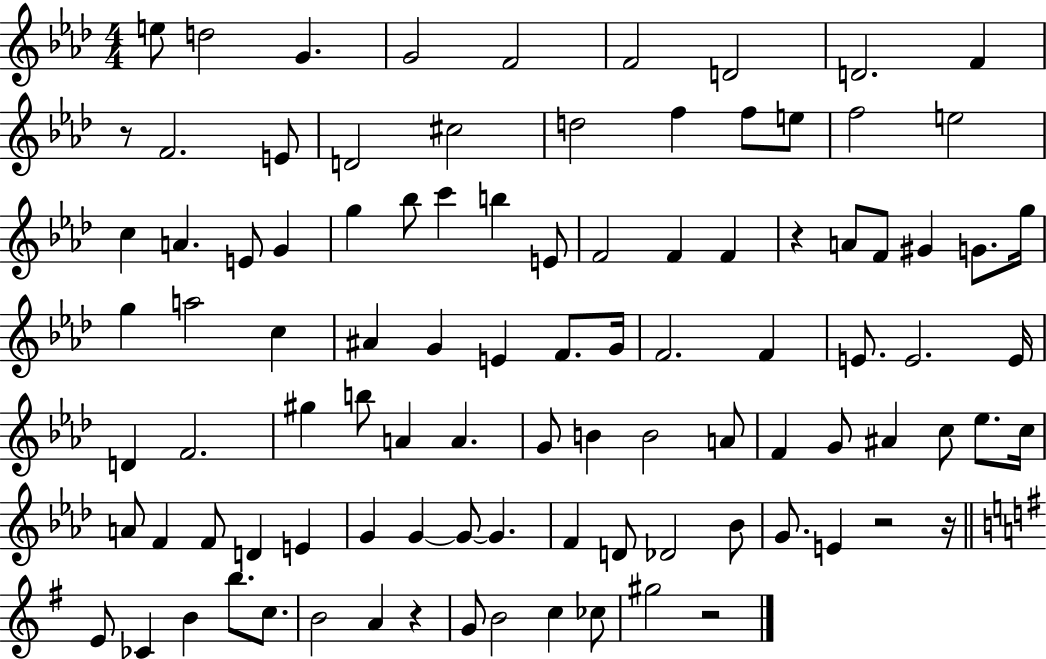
X:1
T:
M:4/4
L:1/8
K:Ab
=e =d4 G3 | G4 F4 | F4 =D4 | =D6 F2 |
z F6 =E | =D4 ^c4 | =d4 f2 f =e | f4 =e4 |
c2 =A3 =E G2 | g2 b c'2 =b2 =E | F4 F2 F2 | z2 =A F ^G2 =G3/2 =g/2 |
g2 =a4 c2 | ^A2 G2 =E2 F3/2 G/2 | F6 F2 | =E3/2 =E6 =E/2 |
=D2 F6 | ^g2 =b =A2 =A3 | G =B2 =B4 =A | F2 G ^A2 c e3/2 c/2 |
=A F2 F =D2 =E2 | G2 G2- G- G3 | F2 =D _D4 B | G3/2 =E2 z4 z/2 ||
K:G
E _C2 B2 b3/2 =c3/2 | B4 A2 z2 | G B4 c2 _c | ^g4 z4 |]